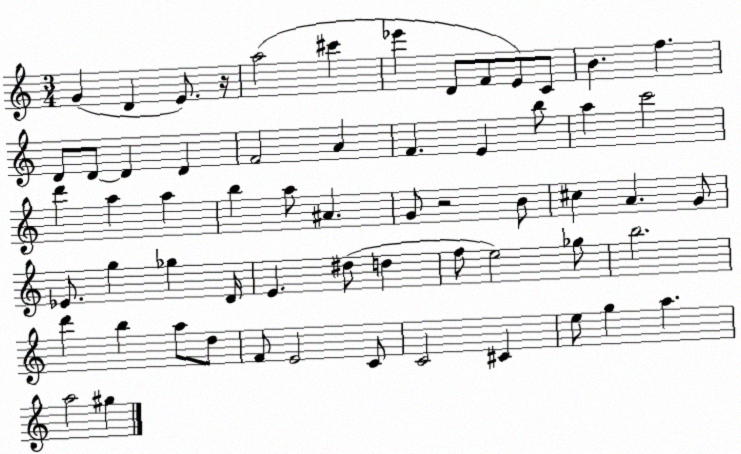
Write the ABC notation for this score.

X:1
T:
M:3/4
L:1/8
K:C
(G2 D2 E3/2) z/2 | (a4 ^c'2 | _e'2 D F =E) C | B3 f3 |
D D- D2 D2 | F4 A2 | F3 E2 b | a2 c'4 |
d'2 a2 a2 | b2 a ^A3 | G z4 B | ^c2 A3 G |
_E3/2 g2 _g2 D/2 | E3 (^d =d2 | f e4) _g | b6 |
d'2 b2 a d | F E4 C | C4 ^C2 | e g2 a3 |
a4 ^g2 |]